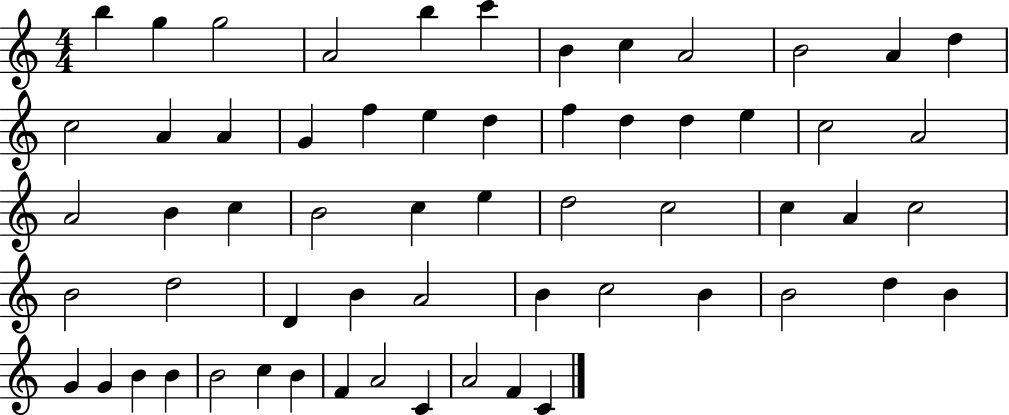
X:1
T:
M:4/4
L:1/8
K:C
b2 g2 g4 | A4 b2 c'2 | B2 c2 A4 | B4 A2 d2 |
c4 A2 A2 | G2 f2 e2 d2 | f2 d2 d2 e2 | c4 A4 |
A4 B2 c2 | B4 c2 e2 | d4 c4 | c2 A2 c4 |
B4 d4 | D2 B2 A4 | B2 c4 B2 | B4 d2 B2 |
G2 G2 B2 B2 | B4 c2 B2 | F2 A4 C2 | A4 F2 C2 |]